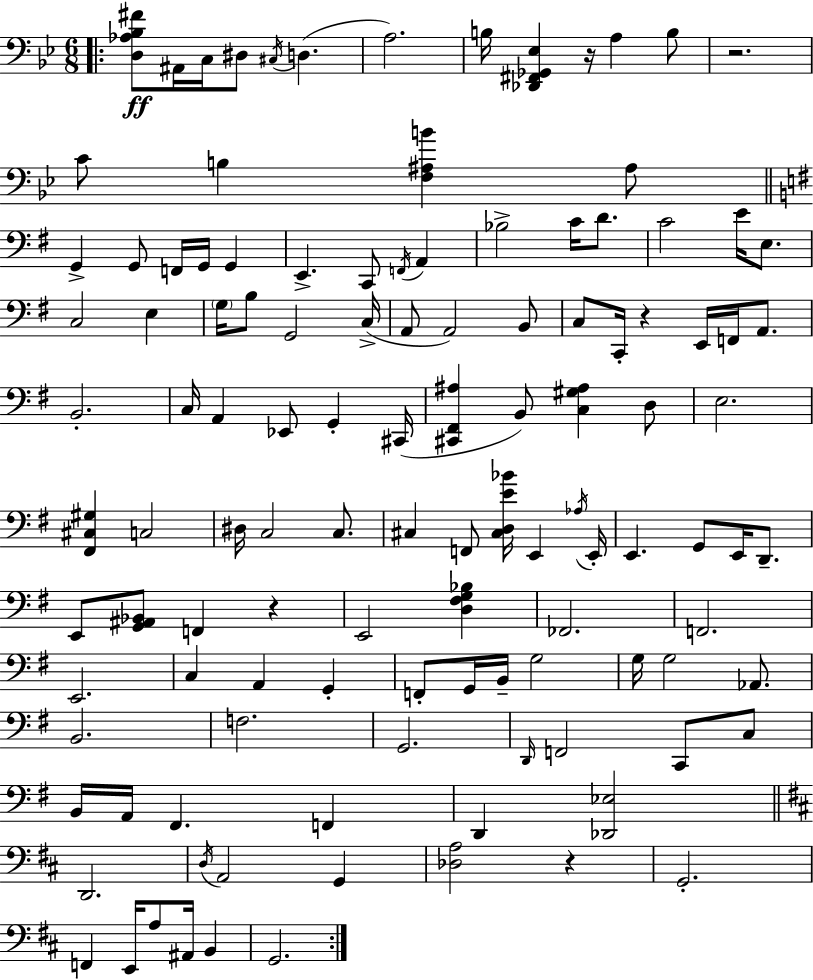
[D3,Ab3,Bb3,F#4]/e A#2/s C3/s D#3/e {C#3/s} D3/q. A3/h. B3/s [Db2,F#2,Gb2,Eb3]/q R/s A3/q B3/e R/h. C4/e B3/q [F3,A#3,B4]/q A#3/e G2/q G2/e F2/s G2/s G2/q E2/q. C2/e {F2/s} A2/q Bb3/h C4/s D4/e. C4/h E4/s E3/e. C3/h E3/q G3/s B3/e G2/h C3/s A2/e A2/h B2/e C3/e C2/s R/q E2/s F2/s A2/e. B2/h. C3/s A2/q Eb2/e G2/q C#2/s [C#2,F#2,A#3]/q B2/e [C3,G#3,A#3]/q D3/e E3/h. [F#2,C#3,G#3]/q C3/h D#3/s C3/h C3/e. C#3/q F2/e [C#3,D3,E4,Bb4]/s E2/q {Ab3/s} E2/s E2/q. G2/e E2/s D2/e. E2/e [G2,A#2,Bb2]/e F2/q R/q E2/h [D3,F#3,G3,Bb3]/q Fb2/h. F2/h. E2/h. C3/q A2/q G2/q F2/e G2/s B2/s G3/h G3/s G3/h Ab2/e. B2/h. F3/h. G2/h. {D2/s} F2/h C2/e C3/e B2/s A2/s F#2/q. F2/q D2/q [Db2,Eb3]/h D2/h. {D3/s} A2/h G2/q [Db3,A3]/h R/q G2/h. F2/q E2/s A3/e A#2/s B2/q G2/h.